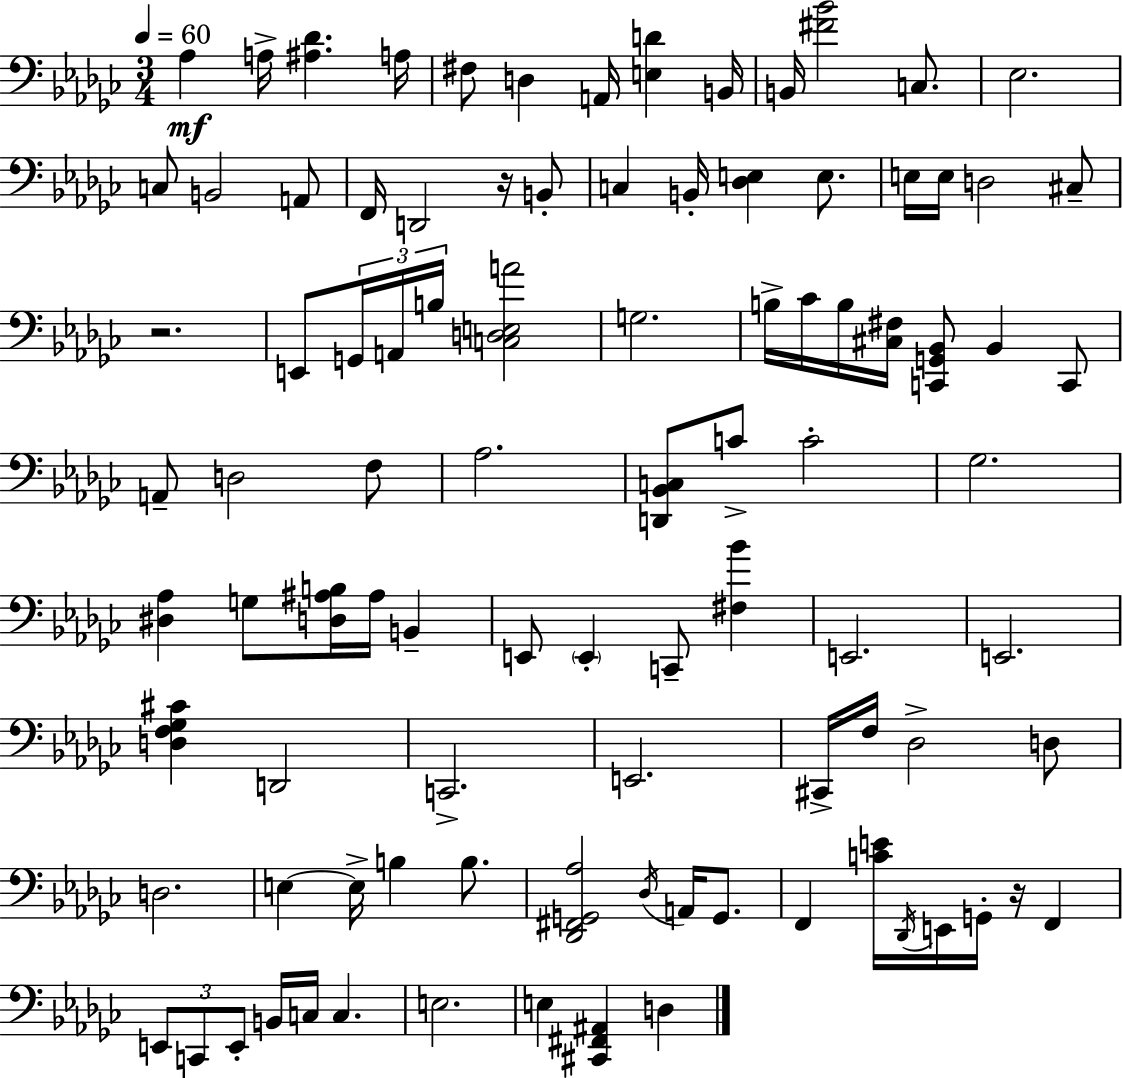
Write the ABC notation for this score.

X:1
T:
M:3/4
L:1/8
Q:1/4=60
K:Ebm clef=bass
!mf!A,2 !accent!=A,/2 [^A,D]3 =A,/2 | ^F, =D,2 =A,,/2 [=E,=D]2 =B,,/2 | =B,,/2 [^F_B]4 =C,3/2 | E,6 |
=C, =B,,4 =A,, | F,,/2 =D,,4 z/2 .=B,, | =C,2 .=B,,/2 [D,=E,]2 =E,3/2 | =E,/2 =E,/2 =D,4 !tenuto!^C, |
z6 | =E,, (3=G,,/2 =A,,/2 =B,/2 [=C,=D,=E,=A]4 | =G,6 | !accent!=B,/2 C/2 =B,/2 [^C,^F,]/2 [=C,,=G,,_B,,] _B,,2 =C,, |
!tenuto!=A,, =D,4 F, | A,6 | [=D,,B,,=C,] !accent!=C .=C4 | G,6 |
[^D,A,]2 =G, [=D,^A,=B,]/2 ^A,/2 !tenuto!=B,,2 | =E,, .=E,,2 !tenuto!=C,, [^F,B]2 | =E,,6 | =E,,6 |
[=D,F,G,^C]2 =D,,4 | !accent!=C,,6 | =E,,6 | !accent!^C,,/2 F,/2 !accent!D,4 =D, |
=D,6 | =E,2- !accent!=E,/2 =B,2 =B,3/2 | [D,,^F,,=G,,A,]4 {/D,/2} =A,,/2 =G,,3/2 | F,,2 [=C=E]/2 {/D,,/2} =E,,/2 .=G,,/2 z/2 F,,2 |
(3=E,, =C,, .=E,, =B,,/2 =C,/2 =C,3 | =E,6 | =E,2 [^C,,^F,,^A,,]2 =D,2 |]